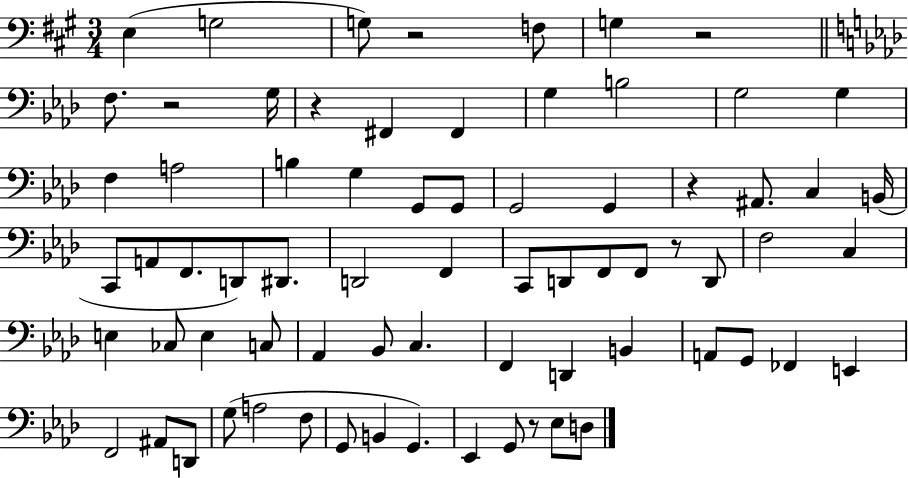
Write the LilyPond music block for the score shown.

{
  \clef bass
  \numericTimeSignature
  \time 3/4
  \key a \major
  e4( g2 | g8) r2 f8 | g4 r2 | \bar "||" \break \key aes \major f8. r2 g16 | r4 fis,4 fis,4 | g4 b2 | g2 g4 | \break f4 a2 | b4 g4 g,8 g,8 | g,2 g,4 | r4 ais,8. c4 b,16( | \break c,8 a,8 f,8. d,8) dis,8. | d,2 f,4 | c,8 d,8 f,8 f,8 r8 d,8 | f2 c4 | \break e4 ces8 e4 c8 | aes,4 bes,8 c4. | f,4 d,4 b,4 | a,8 g,8 fes,4 e,4 | \break f,2 ais,8 d,8 | g8( a2 f8 | g,8 b,4 g,4.) | ees,4 g,8 r8 ees8 d8 | \break \bar "|."
}